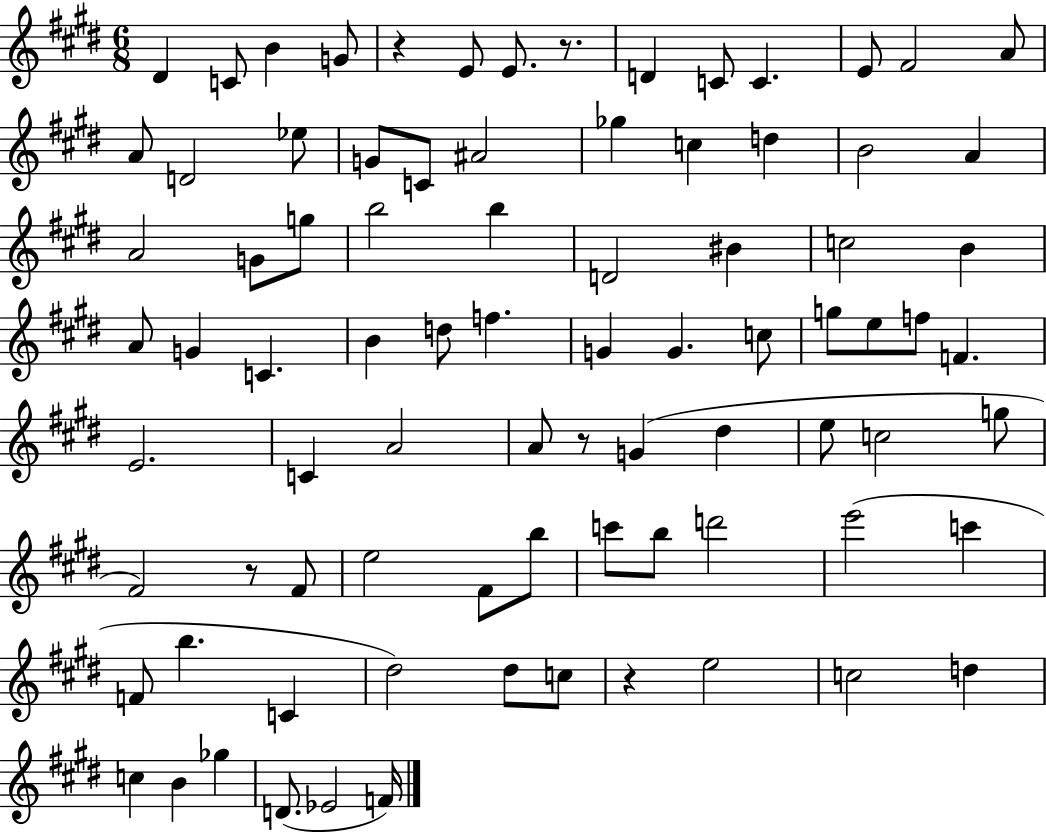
D#4/q C4/e B4/q G4/e R/q E4/e E4/e. R/e. D4/q C4/e C4/q. E4/e F#4/h A4/e A4/e D4/h Eb5/e G4/e C4/e A#4/h Gb5/q C5/q D5/q B4/h A4/q A4/h G4/e G5/e B5/h B5/q D4/h B#4/q C5/h B4/q A4/e G4/q C4/q. B4/q D5/e F5/q. G4/q G4/q. C5/e G5/e E5/e F5/e F4/q. E4/h. C4/q A4/h A4/e R/e G4/q D#5/q E5/e C5/h G5/e F#4/h R/e F#4/e E5/h F#4/e B5/e C6/e B5/e D6/h E6/h C6/q F4/e B5/q. C4/q D#5/h D#5/e C5/e R/q E5/h C5/h D5/q C5/q B4/q Gb5/q D4/e. Eb4/h F4/s